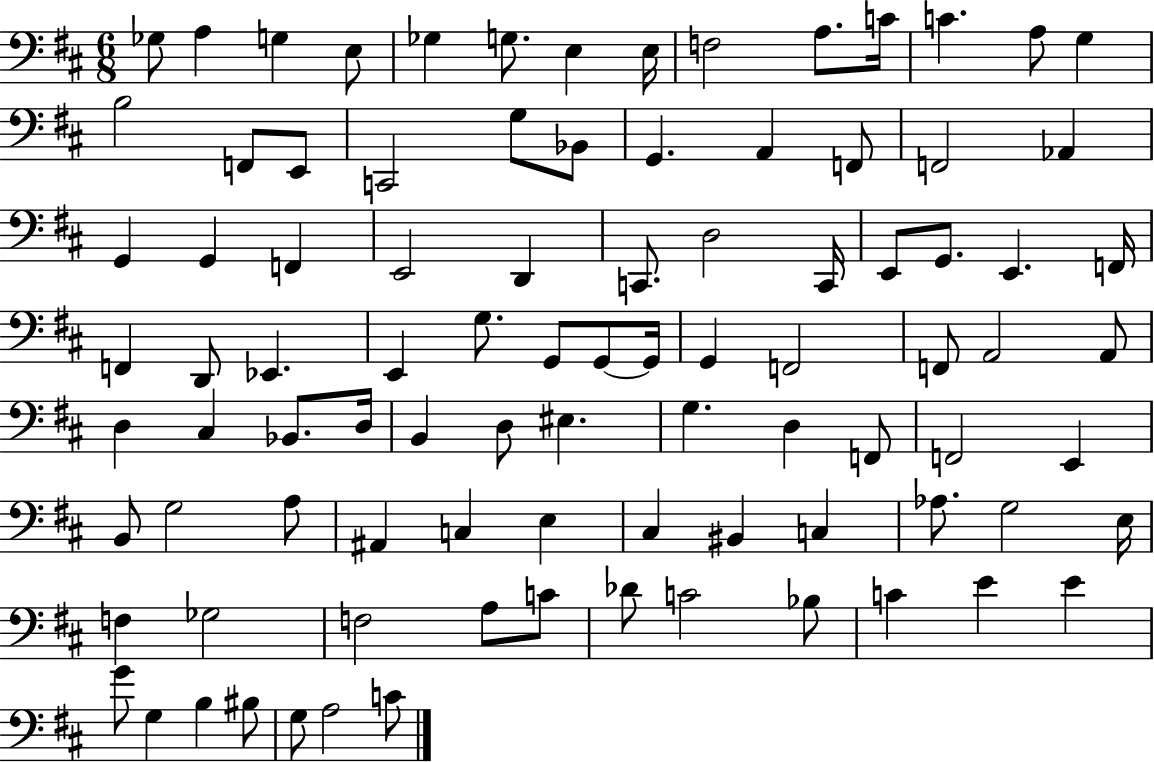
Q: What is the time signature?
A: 6/8